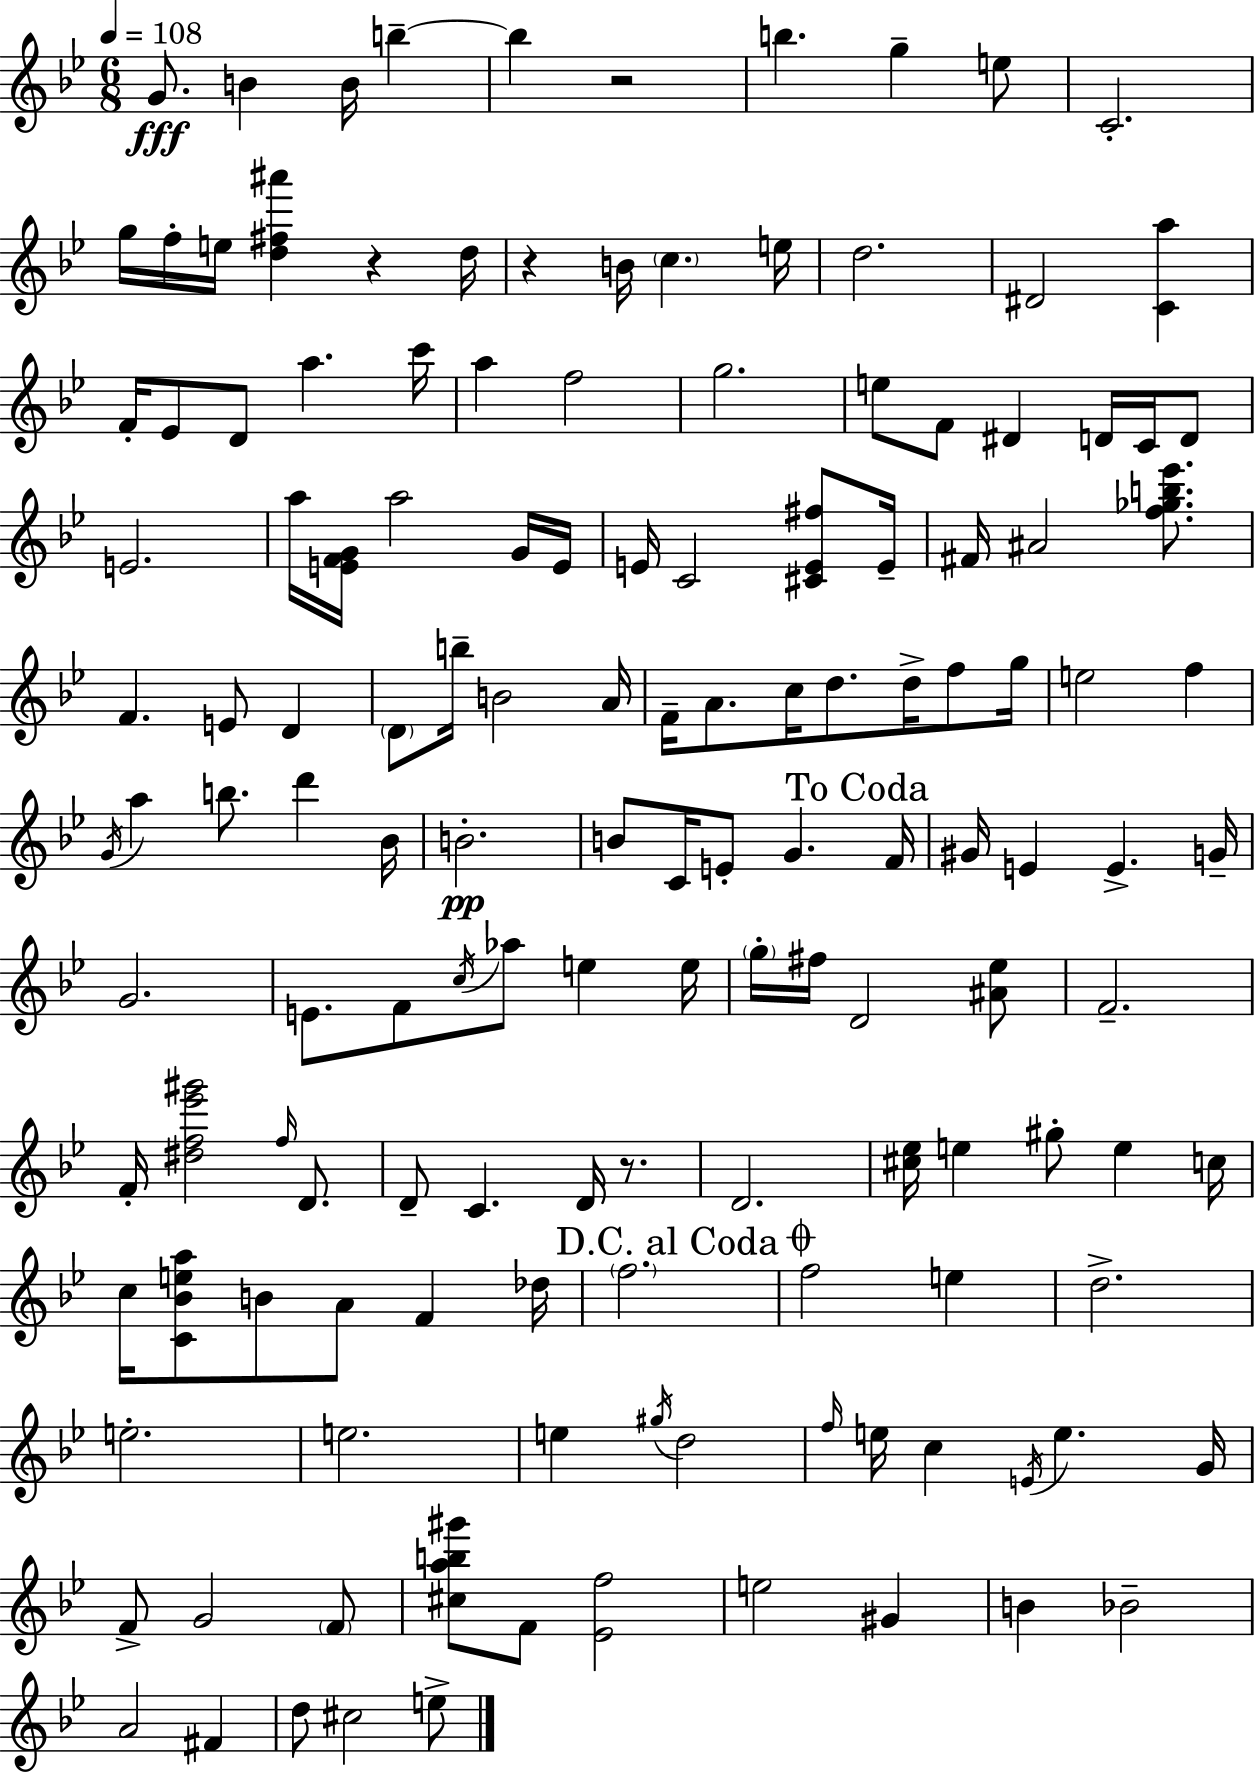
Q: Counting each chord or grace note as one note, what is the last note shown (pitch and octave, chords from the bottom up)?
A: E5